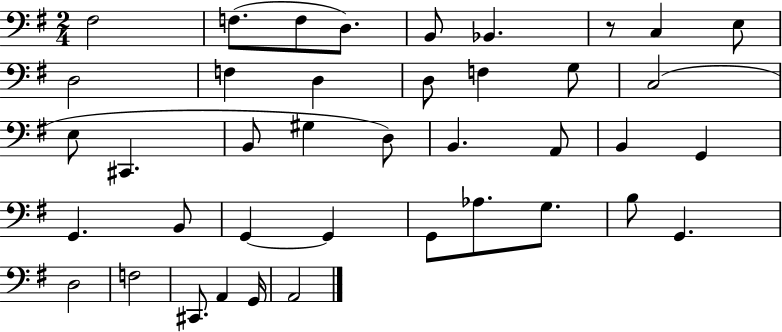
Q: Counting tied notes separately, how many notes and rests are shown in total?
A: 40